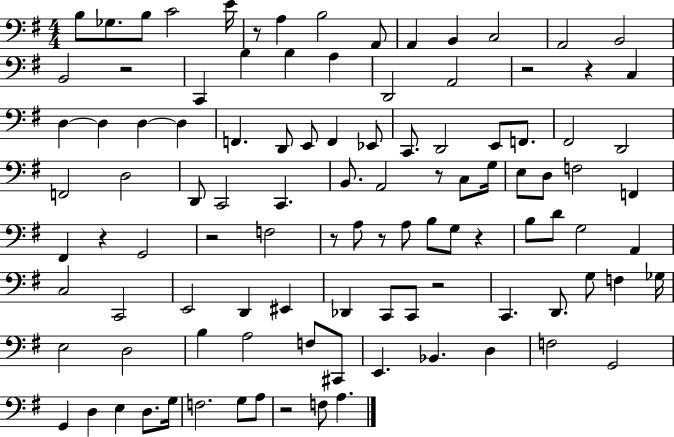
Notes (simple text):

B3/e Gb3/e. B3/e C4/h E4/s R/e A3/q B3/h A2/e A2/q B2/q C3/h A2/h B2/h B2/h R/h C2/q B3/q B3/q A3/q D2/h A2/h R/h R/q C3/q D3/q D3/q D3/q D3/q F2/q. D2/e E2/e F2/q Eb2/e C2/e. D2/h E2/e F2/e. F#2/h D2/h F2/h D3/h D2/e C2/h C2/q. B2/e. A2/h R/e C3/e G3/s E3/e D3/e F3/h F2/q F#2/q R/q G2/h R/h F3/h R/e A3/e R/e A3/e B3/e G3/e R/q B3/e D4/e G3/h A2/q C3/h C2/h E2/h D2/q E#2/q Db2/q C2/e C2/e R/h C2/q. D2/e. G3/e F3/q Gb3/s E3/h D3/h B3/q A3/h F3/e C#2/e E2/q. Bb2/q. D3/q F3/h G2/h G2/q D3/q E3/q D3/e. G3/s F3/h. G3/e A3/e R/h F3/e A3/q.